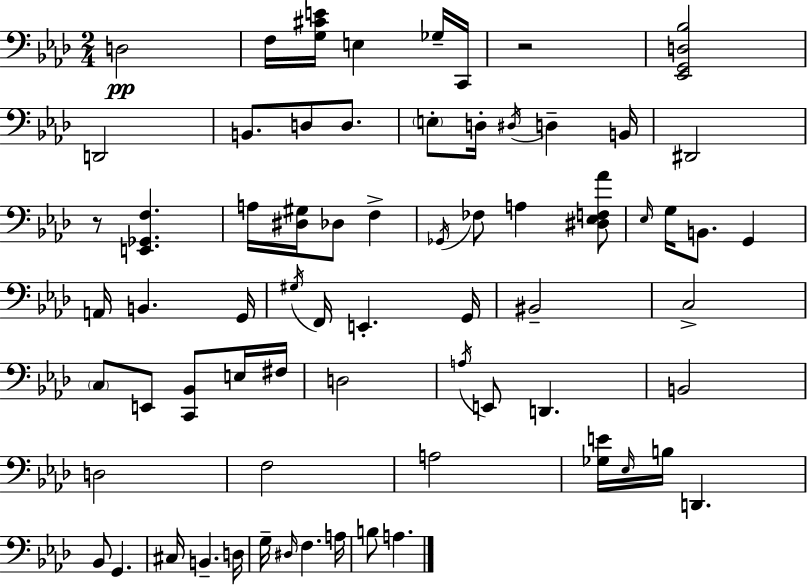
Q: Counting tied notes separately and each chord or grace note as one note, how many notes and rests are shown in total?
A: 69